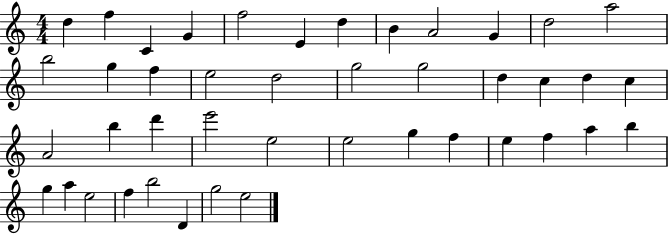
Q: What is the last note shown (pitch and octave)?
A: E5